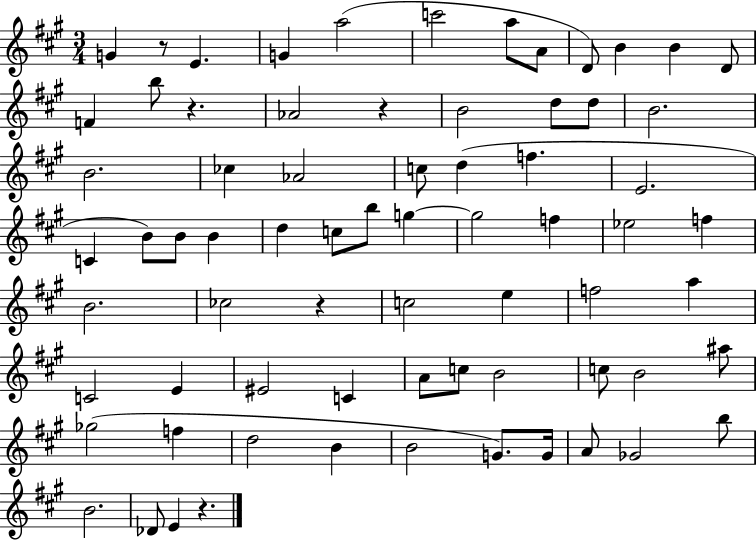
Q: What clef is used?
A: treble